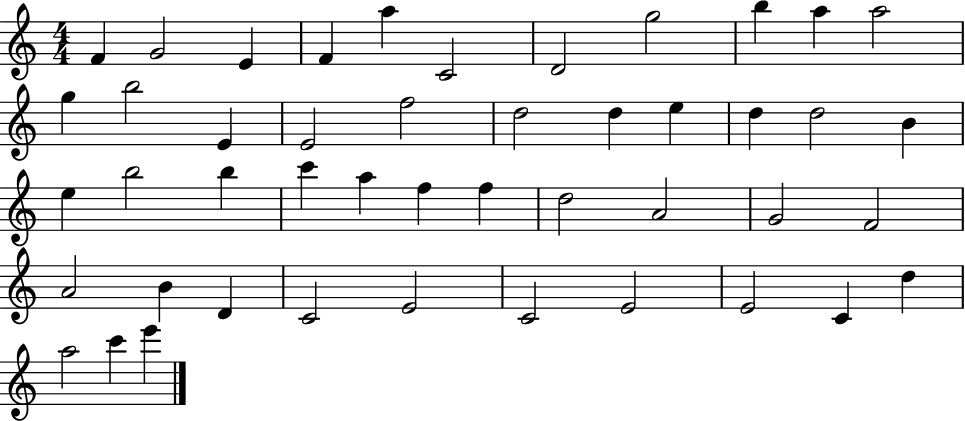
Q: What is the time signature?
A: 4/4